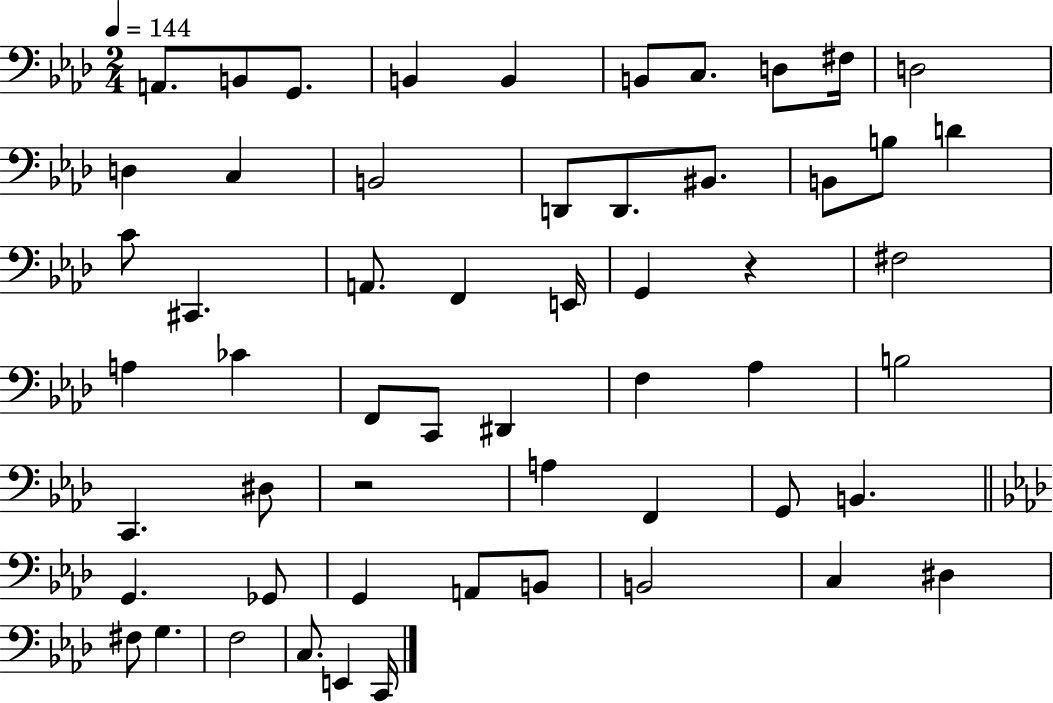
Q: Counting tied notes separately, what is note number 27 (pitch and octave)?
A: A3